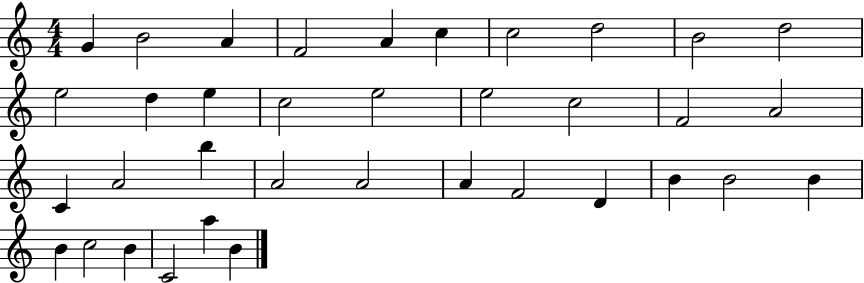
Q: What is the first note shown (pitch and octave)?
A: G4